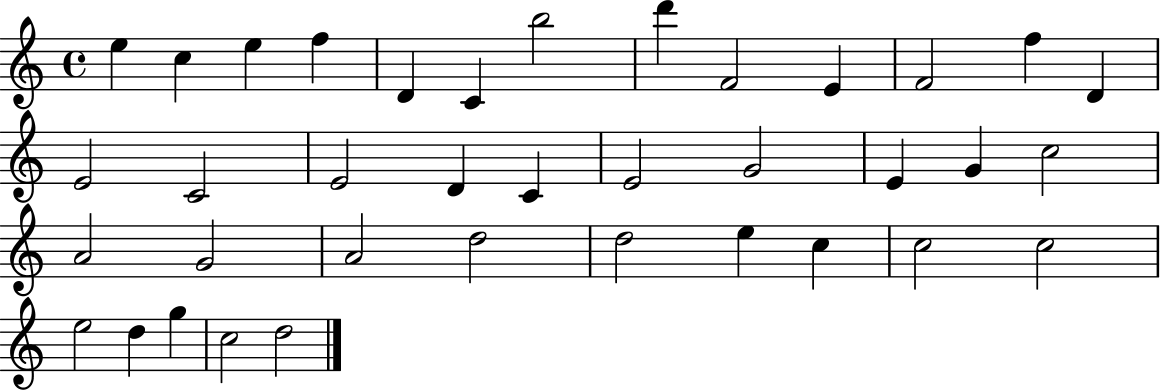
E5/q C5/q E5/q F5/q D4/q C4/q B5/h D6/q F4/h E4/q F4/h F5/q D4/q E4/h C4/h E4/h D4/q C4/q E4/h G4/h E4/q G4/q C5/h A4/h G4/h A4/h D5/h D5/h E5/q C5/q C5/h C5/h E5/h D5/q G5/q C5/h D5/h